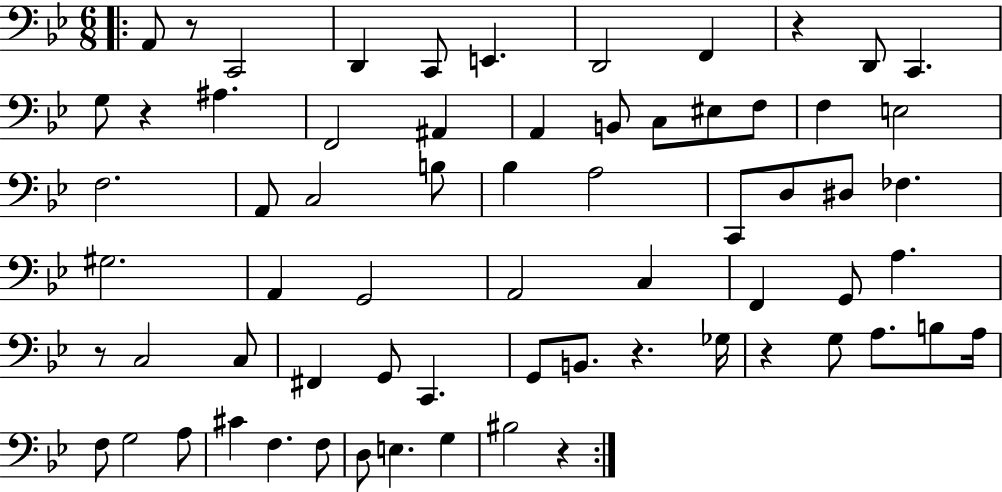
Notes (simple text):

A2/e R/e C2/h D2/q C2/e E2/q. D2/h F2/q R/q D2/e C2/q. G3/e R/q A#3/q. F2/h A#2/q A2/q B2/e C3/e E#3/e F3/e F3/q E3/h F3/h. A2/e C3/h B3/e Bb3/q A3/h C2/e D3/e D#3/e Fb3/q. G#3/h. A2/q G2/h A2/h C3/q F2/q G2/e A3/q. R/e C3/h C3/e F#2/q G2/e C2/q. G2/e B2/e. R/q. Gb3/s R/q G3/e A3/e. B3/e A3/s F3/e G3/h A3/e C#4/q F3/q. F3/e D3/e E3/q. G3/q B#3/h R/q